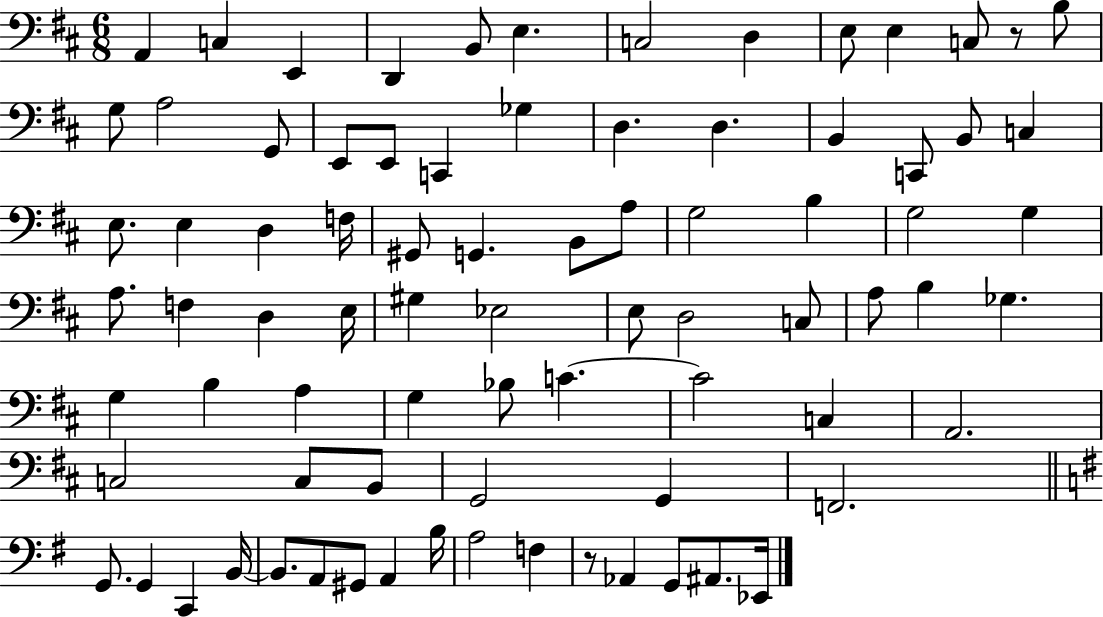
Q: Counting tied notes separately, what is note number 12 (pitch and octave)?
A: B3